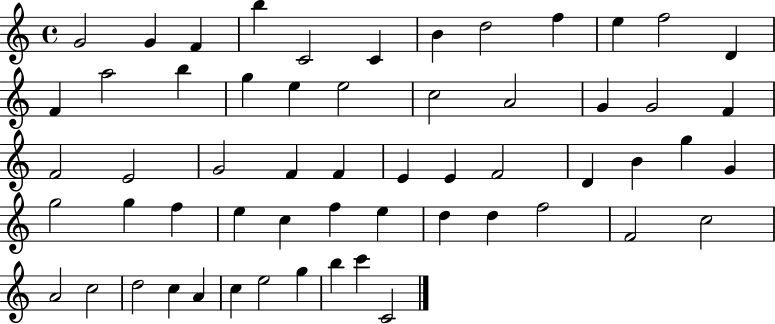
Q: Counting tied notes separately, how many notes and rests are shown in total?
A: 58